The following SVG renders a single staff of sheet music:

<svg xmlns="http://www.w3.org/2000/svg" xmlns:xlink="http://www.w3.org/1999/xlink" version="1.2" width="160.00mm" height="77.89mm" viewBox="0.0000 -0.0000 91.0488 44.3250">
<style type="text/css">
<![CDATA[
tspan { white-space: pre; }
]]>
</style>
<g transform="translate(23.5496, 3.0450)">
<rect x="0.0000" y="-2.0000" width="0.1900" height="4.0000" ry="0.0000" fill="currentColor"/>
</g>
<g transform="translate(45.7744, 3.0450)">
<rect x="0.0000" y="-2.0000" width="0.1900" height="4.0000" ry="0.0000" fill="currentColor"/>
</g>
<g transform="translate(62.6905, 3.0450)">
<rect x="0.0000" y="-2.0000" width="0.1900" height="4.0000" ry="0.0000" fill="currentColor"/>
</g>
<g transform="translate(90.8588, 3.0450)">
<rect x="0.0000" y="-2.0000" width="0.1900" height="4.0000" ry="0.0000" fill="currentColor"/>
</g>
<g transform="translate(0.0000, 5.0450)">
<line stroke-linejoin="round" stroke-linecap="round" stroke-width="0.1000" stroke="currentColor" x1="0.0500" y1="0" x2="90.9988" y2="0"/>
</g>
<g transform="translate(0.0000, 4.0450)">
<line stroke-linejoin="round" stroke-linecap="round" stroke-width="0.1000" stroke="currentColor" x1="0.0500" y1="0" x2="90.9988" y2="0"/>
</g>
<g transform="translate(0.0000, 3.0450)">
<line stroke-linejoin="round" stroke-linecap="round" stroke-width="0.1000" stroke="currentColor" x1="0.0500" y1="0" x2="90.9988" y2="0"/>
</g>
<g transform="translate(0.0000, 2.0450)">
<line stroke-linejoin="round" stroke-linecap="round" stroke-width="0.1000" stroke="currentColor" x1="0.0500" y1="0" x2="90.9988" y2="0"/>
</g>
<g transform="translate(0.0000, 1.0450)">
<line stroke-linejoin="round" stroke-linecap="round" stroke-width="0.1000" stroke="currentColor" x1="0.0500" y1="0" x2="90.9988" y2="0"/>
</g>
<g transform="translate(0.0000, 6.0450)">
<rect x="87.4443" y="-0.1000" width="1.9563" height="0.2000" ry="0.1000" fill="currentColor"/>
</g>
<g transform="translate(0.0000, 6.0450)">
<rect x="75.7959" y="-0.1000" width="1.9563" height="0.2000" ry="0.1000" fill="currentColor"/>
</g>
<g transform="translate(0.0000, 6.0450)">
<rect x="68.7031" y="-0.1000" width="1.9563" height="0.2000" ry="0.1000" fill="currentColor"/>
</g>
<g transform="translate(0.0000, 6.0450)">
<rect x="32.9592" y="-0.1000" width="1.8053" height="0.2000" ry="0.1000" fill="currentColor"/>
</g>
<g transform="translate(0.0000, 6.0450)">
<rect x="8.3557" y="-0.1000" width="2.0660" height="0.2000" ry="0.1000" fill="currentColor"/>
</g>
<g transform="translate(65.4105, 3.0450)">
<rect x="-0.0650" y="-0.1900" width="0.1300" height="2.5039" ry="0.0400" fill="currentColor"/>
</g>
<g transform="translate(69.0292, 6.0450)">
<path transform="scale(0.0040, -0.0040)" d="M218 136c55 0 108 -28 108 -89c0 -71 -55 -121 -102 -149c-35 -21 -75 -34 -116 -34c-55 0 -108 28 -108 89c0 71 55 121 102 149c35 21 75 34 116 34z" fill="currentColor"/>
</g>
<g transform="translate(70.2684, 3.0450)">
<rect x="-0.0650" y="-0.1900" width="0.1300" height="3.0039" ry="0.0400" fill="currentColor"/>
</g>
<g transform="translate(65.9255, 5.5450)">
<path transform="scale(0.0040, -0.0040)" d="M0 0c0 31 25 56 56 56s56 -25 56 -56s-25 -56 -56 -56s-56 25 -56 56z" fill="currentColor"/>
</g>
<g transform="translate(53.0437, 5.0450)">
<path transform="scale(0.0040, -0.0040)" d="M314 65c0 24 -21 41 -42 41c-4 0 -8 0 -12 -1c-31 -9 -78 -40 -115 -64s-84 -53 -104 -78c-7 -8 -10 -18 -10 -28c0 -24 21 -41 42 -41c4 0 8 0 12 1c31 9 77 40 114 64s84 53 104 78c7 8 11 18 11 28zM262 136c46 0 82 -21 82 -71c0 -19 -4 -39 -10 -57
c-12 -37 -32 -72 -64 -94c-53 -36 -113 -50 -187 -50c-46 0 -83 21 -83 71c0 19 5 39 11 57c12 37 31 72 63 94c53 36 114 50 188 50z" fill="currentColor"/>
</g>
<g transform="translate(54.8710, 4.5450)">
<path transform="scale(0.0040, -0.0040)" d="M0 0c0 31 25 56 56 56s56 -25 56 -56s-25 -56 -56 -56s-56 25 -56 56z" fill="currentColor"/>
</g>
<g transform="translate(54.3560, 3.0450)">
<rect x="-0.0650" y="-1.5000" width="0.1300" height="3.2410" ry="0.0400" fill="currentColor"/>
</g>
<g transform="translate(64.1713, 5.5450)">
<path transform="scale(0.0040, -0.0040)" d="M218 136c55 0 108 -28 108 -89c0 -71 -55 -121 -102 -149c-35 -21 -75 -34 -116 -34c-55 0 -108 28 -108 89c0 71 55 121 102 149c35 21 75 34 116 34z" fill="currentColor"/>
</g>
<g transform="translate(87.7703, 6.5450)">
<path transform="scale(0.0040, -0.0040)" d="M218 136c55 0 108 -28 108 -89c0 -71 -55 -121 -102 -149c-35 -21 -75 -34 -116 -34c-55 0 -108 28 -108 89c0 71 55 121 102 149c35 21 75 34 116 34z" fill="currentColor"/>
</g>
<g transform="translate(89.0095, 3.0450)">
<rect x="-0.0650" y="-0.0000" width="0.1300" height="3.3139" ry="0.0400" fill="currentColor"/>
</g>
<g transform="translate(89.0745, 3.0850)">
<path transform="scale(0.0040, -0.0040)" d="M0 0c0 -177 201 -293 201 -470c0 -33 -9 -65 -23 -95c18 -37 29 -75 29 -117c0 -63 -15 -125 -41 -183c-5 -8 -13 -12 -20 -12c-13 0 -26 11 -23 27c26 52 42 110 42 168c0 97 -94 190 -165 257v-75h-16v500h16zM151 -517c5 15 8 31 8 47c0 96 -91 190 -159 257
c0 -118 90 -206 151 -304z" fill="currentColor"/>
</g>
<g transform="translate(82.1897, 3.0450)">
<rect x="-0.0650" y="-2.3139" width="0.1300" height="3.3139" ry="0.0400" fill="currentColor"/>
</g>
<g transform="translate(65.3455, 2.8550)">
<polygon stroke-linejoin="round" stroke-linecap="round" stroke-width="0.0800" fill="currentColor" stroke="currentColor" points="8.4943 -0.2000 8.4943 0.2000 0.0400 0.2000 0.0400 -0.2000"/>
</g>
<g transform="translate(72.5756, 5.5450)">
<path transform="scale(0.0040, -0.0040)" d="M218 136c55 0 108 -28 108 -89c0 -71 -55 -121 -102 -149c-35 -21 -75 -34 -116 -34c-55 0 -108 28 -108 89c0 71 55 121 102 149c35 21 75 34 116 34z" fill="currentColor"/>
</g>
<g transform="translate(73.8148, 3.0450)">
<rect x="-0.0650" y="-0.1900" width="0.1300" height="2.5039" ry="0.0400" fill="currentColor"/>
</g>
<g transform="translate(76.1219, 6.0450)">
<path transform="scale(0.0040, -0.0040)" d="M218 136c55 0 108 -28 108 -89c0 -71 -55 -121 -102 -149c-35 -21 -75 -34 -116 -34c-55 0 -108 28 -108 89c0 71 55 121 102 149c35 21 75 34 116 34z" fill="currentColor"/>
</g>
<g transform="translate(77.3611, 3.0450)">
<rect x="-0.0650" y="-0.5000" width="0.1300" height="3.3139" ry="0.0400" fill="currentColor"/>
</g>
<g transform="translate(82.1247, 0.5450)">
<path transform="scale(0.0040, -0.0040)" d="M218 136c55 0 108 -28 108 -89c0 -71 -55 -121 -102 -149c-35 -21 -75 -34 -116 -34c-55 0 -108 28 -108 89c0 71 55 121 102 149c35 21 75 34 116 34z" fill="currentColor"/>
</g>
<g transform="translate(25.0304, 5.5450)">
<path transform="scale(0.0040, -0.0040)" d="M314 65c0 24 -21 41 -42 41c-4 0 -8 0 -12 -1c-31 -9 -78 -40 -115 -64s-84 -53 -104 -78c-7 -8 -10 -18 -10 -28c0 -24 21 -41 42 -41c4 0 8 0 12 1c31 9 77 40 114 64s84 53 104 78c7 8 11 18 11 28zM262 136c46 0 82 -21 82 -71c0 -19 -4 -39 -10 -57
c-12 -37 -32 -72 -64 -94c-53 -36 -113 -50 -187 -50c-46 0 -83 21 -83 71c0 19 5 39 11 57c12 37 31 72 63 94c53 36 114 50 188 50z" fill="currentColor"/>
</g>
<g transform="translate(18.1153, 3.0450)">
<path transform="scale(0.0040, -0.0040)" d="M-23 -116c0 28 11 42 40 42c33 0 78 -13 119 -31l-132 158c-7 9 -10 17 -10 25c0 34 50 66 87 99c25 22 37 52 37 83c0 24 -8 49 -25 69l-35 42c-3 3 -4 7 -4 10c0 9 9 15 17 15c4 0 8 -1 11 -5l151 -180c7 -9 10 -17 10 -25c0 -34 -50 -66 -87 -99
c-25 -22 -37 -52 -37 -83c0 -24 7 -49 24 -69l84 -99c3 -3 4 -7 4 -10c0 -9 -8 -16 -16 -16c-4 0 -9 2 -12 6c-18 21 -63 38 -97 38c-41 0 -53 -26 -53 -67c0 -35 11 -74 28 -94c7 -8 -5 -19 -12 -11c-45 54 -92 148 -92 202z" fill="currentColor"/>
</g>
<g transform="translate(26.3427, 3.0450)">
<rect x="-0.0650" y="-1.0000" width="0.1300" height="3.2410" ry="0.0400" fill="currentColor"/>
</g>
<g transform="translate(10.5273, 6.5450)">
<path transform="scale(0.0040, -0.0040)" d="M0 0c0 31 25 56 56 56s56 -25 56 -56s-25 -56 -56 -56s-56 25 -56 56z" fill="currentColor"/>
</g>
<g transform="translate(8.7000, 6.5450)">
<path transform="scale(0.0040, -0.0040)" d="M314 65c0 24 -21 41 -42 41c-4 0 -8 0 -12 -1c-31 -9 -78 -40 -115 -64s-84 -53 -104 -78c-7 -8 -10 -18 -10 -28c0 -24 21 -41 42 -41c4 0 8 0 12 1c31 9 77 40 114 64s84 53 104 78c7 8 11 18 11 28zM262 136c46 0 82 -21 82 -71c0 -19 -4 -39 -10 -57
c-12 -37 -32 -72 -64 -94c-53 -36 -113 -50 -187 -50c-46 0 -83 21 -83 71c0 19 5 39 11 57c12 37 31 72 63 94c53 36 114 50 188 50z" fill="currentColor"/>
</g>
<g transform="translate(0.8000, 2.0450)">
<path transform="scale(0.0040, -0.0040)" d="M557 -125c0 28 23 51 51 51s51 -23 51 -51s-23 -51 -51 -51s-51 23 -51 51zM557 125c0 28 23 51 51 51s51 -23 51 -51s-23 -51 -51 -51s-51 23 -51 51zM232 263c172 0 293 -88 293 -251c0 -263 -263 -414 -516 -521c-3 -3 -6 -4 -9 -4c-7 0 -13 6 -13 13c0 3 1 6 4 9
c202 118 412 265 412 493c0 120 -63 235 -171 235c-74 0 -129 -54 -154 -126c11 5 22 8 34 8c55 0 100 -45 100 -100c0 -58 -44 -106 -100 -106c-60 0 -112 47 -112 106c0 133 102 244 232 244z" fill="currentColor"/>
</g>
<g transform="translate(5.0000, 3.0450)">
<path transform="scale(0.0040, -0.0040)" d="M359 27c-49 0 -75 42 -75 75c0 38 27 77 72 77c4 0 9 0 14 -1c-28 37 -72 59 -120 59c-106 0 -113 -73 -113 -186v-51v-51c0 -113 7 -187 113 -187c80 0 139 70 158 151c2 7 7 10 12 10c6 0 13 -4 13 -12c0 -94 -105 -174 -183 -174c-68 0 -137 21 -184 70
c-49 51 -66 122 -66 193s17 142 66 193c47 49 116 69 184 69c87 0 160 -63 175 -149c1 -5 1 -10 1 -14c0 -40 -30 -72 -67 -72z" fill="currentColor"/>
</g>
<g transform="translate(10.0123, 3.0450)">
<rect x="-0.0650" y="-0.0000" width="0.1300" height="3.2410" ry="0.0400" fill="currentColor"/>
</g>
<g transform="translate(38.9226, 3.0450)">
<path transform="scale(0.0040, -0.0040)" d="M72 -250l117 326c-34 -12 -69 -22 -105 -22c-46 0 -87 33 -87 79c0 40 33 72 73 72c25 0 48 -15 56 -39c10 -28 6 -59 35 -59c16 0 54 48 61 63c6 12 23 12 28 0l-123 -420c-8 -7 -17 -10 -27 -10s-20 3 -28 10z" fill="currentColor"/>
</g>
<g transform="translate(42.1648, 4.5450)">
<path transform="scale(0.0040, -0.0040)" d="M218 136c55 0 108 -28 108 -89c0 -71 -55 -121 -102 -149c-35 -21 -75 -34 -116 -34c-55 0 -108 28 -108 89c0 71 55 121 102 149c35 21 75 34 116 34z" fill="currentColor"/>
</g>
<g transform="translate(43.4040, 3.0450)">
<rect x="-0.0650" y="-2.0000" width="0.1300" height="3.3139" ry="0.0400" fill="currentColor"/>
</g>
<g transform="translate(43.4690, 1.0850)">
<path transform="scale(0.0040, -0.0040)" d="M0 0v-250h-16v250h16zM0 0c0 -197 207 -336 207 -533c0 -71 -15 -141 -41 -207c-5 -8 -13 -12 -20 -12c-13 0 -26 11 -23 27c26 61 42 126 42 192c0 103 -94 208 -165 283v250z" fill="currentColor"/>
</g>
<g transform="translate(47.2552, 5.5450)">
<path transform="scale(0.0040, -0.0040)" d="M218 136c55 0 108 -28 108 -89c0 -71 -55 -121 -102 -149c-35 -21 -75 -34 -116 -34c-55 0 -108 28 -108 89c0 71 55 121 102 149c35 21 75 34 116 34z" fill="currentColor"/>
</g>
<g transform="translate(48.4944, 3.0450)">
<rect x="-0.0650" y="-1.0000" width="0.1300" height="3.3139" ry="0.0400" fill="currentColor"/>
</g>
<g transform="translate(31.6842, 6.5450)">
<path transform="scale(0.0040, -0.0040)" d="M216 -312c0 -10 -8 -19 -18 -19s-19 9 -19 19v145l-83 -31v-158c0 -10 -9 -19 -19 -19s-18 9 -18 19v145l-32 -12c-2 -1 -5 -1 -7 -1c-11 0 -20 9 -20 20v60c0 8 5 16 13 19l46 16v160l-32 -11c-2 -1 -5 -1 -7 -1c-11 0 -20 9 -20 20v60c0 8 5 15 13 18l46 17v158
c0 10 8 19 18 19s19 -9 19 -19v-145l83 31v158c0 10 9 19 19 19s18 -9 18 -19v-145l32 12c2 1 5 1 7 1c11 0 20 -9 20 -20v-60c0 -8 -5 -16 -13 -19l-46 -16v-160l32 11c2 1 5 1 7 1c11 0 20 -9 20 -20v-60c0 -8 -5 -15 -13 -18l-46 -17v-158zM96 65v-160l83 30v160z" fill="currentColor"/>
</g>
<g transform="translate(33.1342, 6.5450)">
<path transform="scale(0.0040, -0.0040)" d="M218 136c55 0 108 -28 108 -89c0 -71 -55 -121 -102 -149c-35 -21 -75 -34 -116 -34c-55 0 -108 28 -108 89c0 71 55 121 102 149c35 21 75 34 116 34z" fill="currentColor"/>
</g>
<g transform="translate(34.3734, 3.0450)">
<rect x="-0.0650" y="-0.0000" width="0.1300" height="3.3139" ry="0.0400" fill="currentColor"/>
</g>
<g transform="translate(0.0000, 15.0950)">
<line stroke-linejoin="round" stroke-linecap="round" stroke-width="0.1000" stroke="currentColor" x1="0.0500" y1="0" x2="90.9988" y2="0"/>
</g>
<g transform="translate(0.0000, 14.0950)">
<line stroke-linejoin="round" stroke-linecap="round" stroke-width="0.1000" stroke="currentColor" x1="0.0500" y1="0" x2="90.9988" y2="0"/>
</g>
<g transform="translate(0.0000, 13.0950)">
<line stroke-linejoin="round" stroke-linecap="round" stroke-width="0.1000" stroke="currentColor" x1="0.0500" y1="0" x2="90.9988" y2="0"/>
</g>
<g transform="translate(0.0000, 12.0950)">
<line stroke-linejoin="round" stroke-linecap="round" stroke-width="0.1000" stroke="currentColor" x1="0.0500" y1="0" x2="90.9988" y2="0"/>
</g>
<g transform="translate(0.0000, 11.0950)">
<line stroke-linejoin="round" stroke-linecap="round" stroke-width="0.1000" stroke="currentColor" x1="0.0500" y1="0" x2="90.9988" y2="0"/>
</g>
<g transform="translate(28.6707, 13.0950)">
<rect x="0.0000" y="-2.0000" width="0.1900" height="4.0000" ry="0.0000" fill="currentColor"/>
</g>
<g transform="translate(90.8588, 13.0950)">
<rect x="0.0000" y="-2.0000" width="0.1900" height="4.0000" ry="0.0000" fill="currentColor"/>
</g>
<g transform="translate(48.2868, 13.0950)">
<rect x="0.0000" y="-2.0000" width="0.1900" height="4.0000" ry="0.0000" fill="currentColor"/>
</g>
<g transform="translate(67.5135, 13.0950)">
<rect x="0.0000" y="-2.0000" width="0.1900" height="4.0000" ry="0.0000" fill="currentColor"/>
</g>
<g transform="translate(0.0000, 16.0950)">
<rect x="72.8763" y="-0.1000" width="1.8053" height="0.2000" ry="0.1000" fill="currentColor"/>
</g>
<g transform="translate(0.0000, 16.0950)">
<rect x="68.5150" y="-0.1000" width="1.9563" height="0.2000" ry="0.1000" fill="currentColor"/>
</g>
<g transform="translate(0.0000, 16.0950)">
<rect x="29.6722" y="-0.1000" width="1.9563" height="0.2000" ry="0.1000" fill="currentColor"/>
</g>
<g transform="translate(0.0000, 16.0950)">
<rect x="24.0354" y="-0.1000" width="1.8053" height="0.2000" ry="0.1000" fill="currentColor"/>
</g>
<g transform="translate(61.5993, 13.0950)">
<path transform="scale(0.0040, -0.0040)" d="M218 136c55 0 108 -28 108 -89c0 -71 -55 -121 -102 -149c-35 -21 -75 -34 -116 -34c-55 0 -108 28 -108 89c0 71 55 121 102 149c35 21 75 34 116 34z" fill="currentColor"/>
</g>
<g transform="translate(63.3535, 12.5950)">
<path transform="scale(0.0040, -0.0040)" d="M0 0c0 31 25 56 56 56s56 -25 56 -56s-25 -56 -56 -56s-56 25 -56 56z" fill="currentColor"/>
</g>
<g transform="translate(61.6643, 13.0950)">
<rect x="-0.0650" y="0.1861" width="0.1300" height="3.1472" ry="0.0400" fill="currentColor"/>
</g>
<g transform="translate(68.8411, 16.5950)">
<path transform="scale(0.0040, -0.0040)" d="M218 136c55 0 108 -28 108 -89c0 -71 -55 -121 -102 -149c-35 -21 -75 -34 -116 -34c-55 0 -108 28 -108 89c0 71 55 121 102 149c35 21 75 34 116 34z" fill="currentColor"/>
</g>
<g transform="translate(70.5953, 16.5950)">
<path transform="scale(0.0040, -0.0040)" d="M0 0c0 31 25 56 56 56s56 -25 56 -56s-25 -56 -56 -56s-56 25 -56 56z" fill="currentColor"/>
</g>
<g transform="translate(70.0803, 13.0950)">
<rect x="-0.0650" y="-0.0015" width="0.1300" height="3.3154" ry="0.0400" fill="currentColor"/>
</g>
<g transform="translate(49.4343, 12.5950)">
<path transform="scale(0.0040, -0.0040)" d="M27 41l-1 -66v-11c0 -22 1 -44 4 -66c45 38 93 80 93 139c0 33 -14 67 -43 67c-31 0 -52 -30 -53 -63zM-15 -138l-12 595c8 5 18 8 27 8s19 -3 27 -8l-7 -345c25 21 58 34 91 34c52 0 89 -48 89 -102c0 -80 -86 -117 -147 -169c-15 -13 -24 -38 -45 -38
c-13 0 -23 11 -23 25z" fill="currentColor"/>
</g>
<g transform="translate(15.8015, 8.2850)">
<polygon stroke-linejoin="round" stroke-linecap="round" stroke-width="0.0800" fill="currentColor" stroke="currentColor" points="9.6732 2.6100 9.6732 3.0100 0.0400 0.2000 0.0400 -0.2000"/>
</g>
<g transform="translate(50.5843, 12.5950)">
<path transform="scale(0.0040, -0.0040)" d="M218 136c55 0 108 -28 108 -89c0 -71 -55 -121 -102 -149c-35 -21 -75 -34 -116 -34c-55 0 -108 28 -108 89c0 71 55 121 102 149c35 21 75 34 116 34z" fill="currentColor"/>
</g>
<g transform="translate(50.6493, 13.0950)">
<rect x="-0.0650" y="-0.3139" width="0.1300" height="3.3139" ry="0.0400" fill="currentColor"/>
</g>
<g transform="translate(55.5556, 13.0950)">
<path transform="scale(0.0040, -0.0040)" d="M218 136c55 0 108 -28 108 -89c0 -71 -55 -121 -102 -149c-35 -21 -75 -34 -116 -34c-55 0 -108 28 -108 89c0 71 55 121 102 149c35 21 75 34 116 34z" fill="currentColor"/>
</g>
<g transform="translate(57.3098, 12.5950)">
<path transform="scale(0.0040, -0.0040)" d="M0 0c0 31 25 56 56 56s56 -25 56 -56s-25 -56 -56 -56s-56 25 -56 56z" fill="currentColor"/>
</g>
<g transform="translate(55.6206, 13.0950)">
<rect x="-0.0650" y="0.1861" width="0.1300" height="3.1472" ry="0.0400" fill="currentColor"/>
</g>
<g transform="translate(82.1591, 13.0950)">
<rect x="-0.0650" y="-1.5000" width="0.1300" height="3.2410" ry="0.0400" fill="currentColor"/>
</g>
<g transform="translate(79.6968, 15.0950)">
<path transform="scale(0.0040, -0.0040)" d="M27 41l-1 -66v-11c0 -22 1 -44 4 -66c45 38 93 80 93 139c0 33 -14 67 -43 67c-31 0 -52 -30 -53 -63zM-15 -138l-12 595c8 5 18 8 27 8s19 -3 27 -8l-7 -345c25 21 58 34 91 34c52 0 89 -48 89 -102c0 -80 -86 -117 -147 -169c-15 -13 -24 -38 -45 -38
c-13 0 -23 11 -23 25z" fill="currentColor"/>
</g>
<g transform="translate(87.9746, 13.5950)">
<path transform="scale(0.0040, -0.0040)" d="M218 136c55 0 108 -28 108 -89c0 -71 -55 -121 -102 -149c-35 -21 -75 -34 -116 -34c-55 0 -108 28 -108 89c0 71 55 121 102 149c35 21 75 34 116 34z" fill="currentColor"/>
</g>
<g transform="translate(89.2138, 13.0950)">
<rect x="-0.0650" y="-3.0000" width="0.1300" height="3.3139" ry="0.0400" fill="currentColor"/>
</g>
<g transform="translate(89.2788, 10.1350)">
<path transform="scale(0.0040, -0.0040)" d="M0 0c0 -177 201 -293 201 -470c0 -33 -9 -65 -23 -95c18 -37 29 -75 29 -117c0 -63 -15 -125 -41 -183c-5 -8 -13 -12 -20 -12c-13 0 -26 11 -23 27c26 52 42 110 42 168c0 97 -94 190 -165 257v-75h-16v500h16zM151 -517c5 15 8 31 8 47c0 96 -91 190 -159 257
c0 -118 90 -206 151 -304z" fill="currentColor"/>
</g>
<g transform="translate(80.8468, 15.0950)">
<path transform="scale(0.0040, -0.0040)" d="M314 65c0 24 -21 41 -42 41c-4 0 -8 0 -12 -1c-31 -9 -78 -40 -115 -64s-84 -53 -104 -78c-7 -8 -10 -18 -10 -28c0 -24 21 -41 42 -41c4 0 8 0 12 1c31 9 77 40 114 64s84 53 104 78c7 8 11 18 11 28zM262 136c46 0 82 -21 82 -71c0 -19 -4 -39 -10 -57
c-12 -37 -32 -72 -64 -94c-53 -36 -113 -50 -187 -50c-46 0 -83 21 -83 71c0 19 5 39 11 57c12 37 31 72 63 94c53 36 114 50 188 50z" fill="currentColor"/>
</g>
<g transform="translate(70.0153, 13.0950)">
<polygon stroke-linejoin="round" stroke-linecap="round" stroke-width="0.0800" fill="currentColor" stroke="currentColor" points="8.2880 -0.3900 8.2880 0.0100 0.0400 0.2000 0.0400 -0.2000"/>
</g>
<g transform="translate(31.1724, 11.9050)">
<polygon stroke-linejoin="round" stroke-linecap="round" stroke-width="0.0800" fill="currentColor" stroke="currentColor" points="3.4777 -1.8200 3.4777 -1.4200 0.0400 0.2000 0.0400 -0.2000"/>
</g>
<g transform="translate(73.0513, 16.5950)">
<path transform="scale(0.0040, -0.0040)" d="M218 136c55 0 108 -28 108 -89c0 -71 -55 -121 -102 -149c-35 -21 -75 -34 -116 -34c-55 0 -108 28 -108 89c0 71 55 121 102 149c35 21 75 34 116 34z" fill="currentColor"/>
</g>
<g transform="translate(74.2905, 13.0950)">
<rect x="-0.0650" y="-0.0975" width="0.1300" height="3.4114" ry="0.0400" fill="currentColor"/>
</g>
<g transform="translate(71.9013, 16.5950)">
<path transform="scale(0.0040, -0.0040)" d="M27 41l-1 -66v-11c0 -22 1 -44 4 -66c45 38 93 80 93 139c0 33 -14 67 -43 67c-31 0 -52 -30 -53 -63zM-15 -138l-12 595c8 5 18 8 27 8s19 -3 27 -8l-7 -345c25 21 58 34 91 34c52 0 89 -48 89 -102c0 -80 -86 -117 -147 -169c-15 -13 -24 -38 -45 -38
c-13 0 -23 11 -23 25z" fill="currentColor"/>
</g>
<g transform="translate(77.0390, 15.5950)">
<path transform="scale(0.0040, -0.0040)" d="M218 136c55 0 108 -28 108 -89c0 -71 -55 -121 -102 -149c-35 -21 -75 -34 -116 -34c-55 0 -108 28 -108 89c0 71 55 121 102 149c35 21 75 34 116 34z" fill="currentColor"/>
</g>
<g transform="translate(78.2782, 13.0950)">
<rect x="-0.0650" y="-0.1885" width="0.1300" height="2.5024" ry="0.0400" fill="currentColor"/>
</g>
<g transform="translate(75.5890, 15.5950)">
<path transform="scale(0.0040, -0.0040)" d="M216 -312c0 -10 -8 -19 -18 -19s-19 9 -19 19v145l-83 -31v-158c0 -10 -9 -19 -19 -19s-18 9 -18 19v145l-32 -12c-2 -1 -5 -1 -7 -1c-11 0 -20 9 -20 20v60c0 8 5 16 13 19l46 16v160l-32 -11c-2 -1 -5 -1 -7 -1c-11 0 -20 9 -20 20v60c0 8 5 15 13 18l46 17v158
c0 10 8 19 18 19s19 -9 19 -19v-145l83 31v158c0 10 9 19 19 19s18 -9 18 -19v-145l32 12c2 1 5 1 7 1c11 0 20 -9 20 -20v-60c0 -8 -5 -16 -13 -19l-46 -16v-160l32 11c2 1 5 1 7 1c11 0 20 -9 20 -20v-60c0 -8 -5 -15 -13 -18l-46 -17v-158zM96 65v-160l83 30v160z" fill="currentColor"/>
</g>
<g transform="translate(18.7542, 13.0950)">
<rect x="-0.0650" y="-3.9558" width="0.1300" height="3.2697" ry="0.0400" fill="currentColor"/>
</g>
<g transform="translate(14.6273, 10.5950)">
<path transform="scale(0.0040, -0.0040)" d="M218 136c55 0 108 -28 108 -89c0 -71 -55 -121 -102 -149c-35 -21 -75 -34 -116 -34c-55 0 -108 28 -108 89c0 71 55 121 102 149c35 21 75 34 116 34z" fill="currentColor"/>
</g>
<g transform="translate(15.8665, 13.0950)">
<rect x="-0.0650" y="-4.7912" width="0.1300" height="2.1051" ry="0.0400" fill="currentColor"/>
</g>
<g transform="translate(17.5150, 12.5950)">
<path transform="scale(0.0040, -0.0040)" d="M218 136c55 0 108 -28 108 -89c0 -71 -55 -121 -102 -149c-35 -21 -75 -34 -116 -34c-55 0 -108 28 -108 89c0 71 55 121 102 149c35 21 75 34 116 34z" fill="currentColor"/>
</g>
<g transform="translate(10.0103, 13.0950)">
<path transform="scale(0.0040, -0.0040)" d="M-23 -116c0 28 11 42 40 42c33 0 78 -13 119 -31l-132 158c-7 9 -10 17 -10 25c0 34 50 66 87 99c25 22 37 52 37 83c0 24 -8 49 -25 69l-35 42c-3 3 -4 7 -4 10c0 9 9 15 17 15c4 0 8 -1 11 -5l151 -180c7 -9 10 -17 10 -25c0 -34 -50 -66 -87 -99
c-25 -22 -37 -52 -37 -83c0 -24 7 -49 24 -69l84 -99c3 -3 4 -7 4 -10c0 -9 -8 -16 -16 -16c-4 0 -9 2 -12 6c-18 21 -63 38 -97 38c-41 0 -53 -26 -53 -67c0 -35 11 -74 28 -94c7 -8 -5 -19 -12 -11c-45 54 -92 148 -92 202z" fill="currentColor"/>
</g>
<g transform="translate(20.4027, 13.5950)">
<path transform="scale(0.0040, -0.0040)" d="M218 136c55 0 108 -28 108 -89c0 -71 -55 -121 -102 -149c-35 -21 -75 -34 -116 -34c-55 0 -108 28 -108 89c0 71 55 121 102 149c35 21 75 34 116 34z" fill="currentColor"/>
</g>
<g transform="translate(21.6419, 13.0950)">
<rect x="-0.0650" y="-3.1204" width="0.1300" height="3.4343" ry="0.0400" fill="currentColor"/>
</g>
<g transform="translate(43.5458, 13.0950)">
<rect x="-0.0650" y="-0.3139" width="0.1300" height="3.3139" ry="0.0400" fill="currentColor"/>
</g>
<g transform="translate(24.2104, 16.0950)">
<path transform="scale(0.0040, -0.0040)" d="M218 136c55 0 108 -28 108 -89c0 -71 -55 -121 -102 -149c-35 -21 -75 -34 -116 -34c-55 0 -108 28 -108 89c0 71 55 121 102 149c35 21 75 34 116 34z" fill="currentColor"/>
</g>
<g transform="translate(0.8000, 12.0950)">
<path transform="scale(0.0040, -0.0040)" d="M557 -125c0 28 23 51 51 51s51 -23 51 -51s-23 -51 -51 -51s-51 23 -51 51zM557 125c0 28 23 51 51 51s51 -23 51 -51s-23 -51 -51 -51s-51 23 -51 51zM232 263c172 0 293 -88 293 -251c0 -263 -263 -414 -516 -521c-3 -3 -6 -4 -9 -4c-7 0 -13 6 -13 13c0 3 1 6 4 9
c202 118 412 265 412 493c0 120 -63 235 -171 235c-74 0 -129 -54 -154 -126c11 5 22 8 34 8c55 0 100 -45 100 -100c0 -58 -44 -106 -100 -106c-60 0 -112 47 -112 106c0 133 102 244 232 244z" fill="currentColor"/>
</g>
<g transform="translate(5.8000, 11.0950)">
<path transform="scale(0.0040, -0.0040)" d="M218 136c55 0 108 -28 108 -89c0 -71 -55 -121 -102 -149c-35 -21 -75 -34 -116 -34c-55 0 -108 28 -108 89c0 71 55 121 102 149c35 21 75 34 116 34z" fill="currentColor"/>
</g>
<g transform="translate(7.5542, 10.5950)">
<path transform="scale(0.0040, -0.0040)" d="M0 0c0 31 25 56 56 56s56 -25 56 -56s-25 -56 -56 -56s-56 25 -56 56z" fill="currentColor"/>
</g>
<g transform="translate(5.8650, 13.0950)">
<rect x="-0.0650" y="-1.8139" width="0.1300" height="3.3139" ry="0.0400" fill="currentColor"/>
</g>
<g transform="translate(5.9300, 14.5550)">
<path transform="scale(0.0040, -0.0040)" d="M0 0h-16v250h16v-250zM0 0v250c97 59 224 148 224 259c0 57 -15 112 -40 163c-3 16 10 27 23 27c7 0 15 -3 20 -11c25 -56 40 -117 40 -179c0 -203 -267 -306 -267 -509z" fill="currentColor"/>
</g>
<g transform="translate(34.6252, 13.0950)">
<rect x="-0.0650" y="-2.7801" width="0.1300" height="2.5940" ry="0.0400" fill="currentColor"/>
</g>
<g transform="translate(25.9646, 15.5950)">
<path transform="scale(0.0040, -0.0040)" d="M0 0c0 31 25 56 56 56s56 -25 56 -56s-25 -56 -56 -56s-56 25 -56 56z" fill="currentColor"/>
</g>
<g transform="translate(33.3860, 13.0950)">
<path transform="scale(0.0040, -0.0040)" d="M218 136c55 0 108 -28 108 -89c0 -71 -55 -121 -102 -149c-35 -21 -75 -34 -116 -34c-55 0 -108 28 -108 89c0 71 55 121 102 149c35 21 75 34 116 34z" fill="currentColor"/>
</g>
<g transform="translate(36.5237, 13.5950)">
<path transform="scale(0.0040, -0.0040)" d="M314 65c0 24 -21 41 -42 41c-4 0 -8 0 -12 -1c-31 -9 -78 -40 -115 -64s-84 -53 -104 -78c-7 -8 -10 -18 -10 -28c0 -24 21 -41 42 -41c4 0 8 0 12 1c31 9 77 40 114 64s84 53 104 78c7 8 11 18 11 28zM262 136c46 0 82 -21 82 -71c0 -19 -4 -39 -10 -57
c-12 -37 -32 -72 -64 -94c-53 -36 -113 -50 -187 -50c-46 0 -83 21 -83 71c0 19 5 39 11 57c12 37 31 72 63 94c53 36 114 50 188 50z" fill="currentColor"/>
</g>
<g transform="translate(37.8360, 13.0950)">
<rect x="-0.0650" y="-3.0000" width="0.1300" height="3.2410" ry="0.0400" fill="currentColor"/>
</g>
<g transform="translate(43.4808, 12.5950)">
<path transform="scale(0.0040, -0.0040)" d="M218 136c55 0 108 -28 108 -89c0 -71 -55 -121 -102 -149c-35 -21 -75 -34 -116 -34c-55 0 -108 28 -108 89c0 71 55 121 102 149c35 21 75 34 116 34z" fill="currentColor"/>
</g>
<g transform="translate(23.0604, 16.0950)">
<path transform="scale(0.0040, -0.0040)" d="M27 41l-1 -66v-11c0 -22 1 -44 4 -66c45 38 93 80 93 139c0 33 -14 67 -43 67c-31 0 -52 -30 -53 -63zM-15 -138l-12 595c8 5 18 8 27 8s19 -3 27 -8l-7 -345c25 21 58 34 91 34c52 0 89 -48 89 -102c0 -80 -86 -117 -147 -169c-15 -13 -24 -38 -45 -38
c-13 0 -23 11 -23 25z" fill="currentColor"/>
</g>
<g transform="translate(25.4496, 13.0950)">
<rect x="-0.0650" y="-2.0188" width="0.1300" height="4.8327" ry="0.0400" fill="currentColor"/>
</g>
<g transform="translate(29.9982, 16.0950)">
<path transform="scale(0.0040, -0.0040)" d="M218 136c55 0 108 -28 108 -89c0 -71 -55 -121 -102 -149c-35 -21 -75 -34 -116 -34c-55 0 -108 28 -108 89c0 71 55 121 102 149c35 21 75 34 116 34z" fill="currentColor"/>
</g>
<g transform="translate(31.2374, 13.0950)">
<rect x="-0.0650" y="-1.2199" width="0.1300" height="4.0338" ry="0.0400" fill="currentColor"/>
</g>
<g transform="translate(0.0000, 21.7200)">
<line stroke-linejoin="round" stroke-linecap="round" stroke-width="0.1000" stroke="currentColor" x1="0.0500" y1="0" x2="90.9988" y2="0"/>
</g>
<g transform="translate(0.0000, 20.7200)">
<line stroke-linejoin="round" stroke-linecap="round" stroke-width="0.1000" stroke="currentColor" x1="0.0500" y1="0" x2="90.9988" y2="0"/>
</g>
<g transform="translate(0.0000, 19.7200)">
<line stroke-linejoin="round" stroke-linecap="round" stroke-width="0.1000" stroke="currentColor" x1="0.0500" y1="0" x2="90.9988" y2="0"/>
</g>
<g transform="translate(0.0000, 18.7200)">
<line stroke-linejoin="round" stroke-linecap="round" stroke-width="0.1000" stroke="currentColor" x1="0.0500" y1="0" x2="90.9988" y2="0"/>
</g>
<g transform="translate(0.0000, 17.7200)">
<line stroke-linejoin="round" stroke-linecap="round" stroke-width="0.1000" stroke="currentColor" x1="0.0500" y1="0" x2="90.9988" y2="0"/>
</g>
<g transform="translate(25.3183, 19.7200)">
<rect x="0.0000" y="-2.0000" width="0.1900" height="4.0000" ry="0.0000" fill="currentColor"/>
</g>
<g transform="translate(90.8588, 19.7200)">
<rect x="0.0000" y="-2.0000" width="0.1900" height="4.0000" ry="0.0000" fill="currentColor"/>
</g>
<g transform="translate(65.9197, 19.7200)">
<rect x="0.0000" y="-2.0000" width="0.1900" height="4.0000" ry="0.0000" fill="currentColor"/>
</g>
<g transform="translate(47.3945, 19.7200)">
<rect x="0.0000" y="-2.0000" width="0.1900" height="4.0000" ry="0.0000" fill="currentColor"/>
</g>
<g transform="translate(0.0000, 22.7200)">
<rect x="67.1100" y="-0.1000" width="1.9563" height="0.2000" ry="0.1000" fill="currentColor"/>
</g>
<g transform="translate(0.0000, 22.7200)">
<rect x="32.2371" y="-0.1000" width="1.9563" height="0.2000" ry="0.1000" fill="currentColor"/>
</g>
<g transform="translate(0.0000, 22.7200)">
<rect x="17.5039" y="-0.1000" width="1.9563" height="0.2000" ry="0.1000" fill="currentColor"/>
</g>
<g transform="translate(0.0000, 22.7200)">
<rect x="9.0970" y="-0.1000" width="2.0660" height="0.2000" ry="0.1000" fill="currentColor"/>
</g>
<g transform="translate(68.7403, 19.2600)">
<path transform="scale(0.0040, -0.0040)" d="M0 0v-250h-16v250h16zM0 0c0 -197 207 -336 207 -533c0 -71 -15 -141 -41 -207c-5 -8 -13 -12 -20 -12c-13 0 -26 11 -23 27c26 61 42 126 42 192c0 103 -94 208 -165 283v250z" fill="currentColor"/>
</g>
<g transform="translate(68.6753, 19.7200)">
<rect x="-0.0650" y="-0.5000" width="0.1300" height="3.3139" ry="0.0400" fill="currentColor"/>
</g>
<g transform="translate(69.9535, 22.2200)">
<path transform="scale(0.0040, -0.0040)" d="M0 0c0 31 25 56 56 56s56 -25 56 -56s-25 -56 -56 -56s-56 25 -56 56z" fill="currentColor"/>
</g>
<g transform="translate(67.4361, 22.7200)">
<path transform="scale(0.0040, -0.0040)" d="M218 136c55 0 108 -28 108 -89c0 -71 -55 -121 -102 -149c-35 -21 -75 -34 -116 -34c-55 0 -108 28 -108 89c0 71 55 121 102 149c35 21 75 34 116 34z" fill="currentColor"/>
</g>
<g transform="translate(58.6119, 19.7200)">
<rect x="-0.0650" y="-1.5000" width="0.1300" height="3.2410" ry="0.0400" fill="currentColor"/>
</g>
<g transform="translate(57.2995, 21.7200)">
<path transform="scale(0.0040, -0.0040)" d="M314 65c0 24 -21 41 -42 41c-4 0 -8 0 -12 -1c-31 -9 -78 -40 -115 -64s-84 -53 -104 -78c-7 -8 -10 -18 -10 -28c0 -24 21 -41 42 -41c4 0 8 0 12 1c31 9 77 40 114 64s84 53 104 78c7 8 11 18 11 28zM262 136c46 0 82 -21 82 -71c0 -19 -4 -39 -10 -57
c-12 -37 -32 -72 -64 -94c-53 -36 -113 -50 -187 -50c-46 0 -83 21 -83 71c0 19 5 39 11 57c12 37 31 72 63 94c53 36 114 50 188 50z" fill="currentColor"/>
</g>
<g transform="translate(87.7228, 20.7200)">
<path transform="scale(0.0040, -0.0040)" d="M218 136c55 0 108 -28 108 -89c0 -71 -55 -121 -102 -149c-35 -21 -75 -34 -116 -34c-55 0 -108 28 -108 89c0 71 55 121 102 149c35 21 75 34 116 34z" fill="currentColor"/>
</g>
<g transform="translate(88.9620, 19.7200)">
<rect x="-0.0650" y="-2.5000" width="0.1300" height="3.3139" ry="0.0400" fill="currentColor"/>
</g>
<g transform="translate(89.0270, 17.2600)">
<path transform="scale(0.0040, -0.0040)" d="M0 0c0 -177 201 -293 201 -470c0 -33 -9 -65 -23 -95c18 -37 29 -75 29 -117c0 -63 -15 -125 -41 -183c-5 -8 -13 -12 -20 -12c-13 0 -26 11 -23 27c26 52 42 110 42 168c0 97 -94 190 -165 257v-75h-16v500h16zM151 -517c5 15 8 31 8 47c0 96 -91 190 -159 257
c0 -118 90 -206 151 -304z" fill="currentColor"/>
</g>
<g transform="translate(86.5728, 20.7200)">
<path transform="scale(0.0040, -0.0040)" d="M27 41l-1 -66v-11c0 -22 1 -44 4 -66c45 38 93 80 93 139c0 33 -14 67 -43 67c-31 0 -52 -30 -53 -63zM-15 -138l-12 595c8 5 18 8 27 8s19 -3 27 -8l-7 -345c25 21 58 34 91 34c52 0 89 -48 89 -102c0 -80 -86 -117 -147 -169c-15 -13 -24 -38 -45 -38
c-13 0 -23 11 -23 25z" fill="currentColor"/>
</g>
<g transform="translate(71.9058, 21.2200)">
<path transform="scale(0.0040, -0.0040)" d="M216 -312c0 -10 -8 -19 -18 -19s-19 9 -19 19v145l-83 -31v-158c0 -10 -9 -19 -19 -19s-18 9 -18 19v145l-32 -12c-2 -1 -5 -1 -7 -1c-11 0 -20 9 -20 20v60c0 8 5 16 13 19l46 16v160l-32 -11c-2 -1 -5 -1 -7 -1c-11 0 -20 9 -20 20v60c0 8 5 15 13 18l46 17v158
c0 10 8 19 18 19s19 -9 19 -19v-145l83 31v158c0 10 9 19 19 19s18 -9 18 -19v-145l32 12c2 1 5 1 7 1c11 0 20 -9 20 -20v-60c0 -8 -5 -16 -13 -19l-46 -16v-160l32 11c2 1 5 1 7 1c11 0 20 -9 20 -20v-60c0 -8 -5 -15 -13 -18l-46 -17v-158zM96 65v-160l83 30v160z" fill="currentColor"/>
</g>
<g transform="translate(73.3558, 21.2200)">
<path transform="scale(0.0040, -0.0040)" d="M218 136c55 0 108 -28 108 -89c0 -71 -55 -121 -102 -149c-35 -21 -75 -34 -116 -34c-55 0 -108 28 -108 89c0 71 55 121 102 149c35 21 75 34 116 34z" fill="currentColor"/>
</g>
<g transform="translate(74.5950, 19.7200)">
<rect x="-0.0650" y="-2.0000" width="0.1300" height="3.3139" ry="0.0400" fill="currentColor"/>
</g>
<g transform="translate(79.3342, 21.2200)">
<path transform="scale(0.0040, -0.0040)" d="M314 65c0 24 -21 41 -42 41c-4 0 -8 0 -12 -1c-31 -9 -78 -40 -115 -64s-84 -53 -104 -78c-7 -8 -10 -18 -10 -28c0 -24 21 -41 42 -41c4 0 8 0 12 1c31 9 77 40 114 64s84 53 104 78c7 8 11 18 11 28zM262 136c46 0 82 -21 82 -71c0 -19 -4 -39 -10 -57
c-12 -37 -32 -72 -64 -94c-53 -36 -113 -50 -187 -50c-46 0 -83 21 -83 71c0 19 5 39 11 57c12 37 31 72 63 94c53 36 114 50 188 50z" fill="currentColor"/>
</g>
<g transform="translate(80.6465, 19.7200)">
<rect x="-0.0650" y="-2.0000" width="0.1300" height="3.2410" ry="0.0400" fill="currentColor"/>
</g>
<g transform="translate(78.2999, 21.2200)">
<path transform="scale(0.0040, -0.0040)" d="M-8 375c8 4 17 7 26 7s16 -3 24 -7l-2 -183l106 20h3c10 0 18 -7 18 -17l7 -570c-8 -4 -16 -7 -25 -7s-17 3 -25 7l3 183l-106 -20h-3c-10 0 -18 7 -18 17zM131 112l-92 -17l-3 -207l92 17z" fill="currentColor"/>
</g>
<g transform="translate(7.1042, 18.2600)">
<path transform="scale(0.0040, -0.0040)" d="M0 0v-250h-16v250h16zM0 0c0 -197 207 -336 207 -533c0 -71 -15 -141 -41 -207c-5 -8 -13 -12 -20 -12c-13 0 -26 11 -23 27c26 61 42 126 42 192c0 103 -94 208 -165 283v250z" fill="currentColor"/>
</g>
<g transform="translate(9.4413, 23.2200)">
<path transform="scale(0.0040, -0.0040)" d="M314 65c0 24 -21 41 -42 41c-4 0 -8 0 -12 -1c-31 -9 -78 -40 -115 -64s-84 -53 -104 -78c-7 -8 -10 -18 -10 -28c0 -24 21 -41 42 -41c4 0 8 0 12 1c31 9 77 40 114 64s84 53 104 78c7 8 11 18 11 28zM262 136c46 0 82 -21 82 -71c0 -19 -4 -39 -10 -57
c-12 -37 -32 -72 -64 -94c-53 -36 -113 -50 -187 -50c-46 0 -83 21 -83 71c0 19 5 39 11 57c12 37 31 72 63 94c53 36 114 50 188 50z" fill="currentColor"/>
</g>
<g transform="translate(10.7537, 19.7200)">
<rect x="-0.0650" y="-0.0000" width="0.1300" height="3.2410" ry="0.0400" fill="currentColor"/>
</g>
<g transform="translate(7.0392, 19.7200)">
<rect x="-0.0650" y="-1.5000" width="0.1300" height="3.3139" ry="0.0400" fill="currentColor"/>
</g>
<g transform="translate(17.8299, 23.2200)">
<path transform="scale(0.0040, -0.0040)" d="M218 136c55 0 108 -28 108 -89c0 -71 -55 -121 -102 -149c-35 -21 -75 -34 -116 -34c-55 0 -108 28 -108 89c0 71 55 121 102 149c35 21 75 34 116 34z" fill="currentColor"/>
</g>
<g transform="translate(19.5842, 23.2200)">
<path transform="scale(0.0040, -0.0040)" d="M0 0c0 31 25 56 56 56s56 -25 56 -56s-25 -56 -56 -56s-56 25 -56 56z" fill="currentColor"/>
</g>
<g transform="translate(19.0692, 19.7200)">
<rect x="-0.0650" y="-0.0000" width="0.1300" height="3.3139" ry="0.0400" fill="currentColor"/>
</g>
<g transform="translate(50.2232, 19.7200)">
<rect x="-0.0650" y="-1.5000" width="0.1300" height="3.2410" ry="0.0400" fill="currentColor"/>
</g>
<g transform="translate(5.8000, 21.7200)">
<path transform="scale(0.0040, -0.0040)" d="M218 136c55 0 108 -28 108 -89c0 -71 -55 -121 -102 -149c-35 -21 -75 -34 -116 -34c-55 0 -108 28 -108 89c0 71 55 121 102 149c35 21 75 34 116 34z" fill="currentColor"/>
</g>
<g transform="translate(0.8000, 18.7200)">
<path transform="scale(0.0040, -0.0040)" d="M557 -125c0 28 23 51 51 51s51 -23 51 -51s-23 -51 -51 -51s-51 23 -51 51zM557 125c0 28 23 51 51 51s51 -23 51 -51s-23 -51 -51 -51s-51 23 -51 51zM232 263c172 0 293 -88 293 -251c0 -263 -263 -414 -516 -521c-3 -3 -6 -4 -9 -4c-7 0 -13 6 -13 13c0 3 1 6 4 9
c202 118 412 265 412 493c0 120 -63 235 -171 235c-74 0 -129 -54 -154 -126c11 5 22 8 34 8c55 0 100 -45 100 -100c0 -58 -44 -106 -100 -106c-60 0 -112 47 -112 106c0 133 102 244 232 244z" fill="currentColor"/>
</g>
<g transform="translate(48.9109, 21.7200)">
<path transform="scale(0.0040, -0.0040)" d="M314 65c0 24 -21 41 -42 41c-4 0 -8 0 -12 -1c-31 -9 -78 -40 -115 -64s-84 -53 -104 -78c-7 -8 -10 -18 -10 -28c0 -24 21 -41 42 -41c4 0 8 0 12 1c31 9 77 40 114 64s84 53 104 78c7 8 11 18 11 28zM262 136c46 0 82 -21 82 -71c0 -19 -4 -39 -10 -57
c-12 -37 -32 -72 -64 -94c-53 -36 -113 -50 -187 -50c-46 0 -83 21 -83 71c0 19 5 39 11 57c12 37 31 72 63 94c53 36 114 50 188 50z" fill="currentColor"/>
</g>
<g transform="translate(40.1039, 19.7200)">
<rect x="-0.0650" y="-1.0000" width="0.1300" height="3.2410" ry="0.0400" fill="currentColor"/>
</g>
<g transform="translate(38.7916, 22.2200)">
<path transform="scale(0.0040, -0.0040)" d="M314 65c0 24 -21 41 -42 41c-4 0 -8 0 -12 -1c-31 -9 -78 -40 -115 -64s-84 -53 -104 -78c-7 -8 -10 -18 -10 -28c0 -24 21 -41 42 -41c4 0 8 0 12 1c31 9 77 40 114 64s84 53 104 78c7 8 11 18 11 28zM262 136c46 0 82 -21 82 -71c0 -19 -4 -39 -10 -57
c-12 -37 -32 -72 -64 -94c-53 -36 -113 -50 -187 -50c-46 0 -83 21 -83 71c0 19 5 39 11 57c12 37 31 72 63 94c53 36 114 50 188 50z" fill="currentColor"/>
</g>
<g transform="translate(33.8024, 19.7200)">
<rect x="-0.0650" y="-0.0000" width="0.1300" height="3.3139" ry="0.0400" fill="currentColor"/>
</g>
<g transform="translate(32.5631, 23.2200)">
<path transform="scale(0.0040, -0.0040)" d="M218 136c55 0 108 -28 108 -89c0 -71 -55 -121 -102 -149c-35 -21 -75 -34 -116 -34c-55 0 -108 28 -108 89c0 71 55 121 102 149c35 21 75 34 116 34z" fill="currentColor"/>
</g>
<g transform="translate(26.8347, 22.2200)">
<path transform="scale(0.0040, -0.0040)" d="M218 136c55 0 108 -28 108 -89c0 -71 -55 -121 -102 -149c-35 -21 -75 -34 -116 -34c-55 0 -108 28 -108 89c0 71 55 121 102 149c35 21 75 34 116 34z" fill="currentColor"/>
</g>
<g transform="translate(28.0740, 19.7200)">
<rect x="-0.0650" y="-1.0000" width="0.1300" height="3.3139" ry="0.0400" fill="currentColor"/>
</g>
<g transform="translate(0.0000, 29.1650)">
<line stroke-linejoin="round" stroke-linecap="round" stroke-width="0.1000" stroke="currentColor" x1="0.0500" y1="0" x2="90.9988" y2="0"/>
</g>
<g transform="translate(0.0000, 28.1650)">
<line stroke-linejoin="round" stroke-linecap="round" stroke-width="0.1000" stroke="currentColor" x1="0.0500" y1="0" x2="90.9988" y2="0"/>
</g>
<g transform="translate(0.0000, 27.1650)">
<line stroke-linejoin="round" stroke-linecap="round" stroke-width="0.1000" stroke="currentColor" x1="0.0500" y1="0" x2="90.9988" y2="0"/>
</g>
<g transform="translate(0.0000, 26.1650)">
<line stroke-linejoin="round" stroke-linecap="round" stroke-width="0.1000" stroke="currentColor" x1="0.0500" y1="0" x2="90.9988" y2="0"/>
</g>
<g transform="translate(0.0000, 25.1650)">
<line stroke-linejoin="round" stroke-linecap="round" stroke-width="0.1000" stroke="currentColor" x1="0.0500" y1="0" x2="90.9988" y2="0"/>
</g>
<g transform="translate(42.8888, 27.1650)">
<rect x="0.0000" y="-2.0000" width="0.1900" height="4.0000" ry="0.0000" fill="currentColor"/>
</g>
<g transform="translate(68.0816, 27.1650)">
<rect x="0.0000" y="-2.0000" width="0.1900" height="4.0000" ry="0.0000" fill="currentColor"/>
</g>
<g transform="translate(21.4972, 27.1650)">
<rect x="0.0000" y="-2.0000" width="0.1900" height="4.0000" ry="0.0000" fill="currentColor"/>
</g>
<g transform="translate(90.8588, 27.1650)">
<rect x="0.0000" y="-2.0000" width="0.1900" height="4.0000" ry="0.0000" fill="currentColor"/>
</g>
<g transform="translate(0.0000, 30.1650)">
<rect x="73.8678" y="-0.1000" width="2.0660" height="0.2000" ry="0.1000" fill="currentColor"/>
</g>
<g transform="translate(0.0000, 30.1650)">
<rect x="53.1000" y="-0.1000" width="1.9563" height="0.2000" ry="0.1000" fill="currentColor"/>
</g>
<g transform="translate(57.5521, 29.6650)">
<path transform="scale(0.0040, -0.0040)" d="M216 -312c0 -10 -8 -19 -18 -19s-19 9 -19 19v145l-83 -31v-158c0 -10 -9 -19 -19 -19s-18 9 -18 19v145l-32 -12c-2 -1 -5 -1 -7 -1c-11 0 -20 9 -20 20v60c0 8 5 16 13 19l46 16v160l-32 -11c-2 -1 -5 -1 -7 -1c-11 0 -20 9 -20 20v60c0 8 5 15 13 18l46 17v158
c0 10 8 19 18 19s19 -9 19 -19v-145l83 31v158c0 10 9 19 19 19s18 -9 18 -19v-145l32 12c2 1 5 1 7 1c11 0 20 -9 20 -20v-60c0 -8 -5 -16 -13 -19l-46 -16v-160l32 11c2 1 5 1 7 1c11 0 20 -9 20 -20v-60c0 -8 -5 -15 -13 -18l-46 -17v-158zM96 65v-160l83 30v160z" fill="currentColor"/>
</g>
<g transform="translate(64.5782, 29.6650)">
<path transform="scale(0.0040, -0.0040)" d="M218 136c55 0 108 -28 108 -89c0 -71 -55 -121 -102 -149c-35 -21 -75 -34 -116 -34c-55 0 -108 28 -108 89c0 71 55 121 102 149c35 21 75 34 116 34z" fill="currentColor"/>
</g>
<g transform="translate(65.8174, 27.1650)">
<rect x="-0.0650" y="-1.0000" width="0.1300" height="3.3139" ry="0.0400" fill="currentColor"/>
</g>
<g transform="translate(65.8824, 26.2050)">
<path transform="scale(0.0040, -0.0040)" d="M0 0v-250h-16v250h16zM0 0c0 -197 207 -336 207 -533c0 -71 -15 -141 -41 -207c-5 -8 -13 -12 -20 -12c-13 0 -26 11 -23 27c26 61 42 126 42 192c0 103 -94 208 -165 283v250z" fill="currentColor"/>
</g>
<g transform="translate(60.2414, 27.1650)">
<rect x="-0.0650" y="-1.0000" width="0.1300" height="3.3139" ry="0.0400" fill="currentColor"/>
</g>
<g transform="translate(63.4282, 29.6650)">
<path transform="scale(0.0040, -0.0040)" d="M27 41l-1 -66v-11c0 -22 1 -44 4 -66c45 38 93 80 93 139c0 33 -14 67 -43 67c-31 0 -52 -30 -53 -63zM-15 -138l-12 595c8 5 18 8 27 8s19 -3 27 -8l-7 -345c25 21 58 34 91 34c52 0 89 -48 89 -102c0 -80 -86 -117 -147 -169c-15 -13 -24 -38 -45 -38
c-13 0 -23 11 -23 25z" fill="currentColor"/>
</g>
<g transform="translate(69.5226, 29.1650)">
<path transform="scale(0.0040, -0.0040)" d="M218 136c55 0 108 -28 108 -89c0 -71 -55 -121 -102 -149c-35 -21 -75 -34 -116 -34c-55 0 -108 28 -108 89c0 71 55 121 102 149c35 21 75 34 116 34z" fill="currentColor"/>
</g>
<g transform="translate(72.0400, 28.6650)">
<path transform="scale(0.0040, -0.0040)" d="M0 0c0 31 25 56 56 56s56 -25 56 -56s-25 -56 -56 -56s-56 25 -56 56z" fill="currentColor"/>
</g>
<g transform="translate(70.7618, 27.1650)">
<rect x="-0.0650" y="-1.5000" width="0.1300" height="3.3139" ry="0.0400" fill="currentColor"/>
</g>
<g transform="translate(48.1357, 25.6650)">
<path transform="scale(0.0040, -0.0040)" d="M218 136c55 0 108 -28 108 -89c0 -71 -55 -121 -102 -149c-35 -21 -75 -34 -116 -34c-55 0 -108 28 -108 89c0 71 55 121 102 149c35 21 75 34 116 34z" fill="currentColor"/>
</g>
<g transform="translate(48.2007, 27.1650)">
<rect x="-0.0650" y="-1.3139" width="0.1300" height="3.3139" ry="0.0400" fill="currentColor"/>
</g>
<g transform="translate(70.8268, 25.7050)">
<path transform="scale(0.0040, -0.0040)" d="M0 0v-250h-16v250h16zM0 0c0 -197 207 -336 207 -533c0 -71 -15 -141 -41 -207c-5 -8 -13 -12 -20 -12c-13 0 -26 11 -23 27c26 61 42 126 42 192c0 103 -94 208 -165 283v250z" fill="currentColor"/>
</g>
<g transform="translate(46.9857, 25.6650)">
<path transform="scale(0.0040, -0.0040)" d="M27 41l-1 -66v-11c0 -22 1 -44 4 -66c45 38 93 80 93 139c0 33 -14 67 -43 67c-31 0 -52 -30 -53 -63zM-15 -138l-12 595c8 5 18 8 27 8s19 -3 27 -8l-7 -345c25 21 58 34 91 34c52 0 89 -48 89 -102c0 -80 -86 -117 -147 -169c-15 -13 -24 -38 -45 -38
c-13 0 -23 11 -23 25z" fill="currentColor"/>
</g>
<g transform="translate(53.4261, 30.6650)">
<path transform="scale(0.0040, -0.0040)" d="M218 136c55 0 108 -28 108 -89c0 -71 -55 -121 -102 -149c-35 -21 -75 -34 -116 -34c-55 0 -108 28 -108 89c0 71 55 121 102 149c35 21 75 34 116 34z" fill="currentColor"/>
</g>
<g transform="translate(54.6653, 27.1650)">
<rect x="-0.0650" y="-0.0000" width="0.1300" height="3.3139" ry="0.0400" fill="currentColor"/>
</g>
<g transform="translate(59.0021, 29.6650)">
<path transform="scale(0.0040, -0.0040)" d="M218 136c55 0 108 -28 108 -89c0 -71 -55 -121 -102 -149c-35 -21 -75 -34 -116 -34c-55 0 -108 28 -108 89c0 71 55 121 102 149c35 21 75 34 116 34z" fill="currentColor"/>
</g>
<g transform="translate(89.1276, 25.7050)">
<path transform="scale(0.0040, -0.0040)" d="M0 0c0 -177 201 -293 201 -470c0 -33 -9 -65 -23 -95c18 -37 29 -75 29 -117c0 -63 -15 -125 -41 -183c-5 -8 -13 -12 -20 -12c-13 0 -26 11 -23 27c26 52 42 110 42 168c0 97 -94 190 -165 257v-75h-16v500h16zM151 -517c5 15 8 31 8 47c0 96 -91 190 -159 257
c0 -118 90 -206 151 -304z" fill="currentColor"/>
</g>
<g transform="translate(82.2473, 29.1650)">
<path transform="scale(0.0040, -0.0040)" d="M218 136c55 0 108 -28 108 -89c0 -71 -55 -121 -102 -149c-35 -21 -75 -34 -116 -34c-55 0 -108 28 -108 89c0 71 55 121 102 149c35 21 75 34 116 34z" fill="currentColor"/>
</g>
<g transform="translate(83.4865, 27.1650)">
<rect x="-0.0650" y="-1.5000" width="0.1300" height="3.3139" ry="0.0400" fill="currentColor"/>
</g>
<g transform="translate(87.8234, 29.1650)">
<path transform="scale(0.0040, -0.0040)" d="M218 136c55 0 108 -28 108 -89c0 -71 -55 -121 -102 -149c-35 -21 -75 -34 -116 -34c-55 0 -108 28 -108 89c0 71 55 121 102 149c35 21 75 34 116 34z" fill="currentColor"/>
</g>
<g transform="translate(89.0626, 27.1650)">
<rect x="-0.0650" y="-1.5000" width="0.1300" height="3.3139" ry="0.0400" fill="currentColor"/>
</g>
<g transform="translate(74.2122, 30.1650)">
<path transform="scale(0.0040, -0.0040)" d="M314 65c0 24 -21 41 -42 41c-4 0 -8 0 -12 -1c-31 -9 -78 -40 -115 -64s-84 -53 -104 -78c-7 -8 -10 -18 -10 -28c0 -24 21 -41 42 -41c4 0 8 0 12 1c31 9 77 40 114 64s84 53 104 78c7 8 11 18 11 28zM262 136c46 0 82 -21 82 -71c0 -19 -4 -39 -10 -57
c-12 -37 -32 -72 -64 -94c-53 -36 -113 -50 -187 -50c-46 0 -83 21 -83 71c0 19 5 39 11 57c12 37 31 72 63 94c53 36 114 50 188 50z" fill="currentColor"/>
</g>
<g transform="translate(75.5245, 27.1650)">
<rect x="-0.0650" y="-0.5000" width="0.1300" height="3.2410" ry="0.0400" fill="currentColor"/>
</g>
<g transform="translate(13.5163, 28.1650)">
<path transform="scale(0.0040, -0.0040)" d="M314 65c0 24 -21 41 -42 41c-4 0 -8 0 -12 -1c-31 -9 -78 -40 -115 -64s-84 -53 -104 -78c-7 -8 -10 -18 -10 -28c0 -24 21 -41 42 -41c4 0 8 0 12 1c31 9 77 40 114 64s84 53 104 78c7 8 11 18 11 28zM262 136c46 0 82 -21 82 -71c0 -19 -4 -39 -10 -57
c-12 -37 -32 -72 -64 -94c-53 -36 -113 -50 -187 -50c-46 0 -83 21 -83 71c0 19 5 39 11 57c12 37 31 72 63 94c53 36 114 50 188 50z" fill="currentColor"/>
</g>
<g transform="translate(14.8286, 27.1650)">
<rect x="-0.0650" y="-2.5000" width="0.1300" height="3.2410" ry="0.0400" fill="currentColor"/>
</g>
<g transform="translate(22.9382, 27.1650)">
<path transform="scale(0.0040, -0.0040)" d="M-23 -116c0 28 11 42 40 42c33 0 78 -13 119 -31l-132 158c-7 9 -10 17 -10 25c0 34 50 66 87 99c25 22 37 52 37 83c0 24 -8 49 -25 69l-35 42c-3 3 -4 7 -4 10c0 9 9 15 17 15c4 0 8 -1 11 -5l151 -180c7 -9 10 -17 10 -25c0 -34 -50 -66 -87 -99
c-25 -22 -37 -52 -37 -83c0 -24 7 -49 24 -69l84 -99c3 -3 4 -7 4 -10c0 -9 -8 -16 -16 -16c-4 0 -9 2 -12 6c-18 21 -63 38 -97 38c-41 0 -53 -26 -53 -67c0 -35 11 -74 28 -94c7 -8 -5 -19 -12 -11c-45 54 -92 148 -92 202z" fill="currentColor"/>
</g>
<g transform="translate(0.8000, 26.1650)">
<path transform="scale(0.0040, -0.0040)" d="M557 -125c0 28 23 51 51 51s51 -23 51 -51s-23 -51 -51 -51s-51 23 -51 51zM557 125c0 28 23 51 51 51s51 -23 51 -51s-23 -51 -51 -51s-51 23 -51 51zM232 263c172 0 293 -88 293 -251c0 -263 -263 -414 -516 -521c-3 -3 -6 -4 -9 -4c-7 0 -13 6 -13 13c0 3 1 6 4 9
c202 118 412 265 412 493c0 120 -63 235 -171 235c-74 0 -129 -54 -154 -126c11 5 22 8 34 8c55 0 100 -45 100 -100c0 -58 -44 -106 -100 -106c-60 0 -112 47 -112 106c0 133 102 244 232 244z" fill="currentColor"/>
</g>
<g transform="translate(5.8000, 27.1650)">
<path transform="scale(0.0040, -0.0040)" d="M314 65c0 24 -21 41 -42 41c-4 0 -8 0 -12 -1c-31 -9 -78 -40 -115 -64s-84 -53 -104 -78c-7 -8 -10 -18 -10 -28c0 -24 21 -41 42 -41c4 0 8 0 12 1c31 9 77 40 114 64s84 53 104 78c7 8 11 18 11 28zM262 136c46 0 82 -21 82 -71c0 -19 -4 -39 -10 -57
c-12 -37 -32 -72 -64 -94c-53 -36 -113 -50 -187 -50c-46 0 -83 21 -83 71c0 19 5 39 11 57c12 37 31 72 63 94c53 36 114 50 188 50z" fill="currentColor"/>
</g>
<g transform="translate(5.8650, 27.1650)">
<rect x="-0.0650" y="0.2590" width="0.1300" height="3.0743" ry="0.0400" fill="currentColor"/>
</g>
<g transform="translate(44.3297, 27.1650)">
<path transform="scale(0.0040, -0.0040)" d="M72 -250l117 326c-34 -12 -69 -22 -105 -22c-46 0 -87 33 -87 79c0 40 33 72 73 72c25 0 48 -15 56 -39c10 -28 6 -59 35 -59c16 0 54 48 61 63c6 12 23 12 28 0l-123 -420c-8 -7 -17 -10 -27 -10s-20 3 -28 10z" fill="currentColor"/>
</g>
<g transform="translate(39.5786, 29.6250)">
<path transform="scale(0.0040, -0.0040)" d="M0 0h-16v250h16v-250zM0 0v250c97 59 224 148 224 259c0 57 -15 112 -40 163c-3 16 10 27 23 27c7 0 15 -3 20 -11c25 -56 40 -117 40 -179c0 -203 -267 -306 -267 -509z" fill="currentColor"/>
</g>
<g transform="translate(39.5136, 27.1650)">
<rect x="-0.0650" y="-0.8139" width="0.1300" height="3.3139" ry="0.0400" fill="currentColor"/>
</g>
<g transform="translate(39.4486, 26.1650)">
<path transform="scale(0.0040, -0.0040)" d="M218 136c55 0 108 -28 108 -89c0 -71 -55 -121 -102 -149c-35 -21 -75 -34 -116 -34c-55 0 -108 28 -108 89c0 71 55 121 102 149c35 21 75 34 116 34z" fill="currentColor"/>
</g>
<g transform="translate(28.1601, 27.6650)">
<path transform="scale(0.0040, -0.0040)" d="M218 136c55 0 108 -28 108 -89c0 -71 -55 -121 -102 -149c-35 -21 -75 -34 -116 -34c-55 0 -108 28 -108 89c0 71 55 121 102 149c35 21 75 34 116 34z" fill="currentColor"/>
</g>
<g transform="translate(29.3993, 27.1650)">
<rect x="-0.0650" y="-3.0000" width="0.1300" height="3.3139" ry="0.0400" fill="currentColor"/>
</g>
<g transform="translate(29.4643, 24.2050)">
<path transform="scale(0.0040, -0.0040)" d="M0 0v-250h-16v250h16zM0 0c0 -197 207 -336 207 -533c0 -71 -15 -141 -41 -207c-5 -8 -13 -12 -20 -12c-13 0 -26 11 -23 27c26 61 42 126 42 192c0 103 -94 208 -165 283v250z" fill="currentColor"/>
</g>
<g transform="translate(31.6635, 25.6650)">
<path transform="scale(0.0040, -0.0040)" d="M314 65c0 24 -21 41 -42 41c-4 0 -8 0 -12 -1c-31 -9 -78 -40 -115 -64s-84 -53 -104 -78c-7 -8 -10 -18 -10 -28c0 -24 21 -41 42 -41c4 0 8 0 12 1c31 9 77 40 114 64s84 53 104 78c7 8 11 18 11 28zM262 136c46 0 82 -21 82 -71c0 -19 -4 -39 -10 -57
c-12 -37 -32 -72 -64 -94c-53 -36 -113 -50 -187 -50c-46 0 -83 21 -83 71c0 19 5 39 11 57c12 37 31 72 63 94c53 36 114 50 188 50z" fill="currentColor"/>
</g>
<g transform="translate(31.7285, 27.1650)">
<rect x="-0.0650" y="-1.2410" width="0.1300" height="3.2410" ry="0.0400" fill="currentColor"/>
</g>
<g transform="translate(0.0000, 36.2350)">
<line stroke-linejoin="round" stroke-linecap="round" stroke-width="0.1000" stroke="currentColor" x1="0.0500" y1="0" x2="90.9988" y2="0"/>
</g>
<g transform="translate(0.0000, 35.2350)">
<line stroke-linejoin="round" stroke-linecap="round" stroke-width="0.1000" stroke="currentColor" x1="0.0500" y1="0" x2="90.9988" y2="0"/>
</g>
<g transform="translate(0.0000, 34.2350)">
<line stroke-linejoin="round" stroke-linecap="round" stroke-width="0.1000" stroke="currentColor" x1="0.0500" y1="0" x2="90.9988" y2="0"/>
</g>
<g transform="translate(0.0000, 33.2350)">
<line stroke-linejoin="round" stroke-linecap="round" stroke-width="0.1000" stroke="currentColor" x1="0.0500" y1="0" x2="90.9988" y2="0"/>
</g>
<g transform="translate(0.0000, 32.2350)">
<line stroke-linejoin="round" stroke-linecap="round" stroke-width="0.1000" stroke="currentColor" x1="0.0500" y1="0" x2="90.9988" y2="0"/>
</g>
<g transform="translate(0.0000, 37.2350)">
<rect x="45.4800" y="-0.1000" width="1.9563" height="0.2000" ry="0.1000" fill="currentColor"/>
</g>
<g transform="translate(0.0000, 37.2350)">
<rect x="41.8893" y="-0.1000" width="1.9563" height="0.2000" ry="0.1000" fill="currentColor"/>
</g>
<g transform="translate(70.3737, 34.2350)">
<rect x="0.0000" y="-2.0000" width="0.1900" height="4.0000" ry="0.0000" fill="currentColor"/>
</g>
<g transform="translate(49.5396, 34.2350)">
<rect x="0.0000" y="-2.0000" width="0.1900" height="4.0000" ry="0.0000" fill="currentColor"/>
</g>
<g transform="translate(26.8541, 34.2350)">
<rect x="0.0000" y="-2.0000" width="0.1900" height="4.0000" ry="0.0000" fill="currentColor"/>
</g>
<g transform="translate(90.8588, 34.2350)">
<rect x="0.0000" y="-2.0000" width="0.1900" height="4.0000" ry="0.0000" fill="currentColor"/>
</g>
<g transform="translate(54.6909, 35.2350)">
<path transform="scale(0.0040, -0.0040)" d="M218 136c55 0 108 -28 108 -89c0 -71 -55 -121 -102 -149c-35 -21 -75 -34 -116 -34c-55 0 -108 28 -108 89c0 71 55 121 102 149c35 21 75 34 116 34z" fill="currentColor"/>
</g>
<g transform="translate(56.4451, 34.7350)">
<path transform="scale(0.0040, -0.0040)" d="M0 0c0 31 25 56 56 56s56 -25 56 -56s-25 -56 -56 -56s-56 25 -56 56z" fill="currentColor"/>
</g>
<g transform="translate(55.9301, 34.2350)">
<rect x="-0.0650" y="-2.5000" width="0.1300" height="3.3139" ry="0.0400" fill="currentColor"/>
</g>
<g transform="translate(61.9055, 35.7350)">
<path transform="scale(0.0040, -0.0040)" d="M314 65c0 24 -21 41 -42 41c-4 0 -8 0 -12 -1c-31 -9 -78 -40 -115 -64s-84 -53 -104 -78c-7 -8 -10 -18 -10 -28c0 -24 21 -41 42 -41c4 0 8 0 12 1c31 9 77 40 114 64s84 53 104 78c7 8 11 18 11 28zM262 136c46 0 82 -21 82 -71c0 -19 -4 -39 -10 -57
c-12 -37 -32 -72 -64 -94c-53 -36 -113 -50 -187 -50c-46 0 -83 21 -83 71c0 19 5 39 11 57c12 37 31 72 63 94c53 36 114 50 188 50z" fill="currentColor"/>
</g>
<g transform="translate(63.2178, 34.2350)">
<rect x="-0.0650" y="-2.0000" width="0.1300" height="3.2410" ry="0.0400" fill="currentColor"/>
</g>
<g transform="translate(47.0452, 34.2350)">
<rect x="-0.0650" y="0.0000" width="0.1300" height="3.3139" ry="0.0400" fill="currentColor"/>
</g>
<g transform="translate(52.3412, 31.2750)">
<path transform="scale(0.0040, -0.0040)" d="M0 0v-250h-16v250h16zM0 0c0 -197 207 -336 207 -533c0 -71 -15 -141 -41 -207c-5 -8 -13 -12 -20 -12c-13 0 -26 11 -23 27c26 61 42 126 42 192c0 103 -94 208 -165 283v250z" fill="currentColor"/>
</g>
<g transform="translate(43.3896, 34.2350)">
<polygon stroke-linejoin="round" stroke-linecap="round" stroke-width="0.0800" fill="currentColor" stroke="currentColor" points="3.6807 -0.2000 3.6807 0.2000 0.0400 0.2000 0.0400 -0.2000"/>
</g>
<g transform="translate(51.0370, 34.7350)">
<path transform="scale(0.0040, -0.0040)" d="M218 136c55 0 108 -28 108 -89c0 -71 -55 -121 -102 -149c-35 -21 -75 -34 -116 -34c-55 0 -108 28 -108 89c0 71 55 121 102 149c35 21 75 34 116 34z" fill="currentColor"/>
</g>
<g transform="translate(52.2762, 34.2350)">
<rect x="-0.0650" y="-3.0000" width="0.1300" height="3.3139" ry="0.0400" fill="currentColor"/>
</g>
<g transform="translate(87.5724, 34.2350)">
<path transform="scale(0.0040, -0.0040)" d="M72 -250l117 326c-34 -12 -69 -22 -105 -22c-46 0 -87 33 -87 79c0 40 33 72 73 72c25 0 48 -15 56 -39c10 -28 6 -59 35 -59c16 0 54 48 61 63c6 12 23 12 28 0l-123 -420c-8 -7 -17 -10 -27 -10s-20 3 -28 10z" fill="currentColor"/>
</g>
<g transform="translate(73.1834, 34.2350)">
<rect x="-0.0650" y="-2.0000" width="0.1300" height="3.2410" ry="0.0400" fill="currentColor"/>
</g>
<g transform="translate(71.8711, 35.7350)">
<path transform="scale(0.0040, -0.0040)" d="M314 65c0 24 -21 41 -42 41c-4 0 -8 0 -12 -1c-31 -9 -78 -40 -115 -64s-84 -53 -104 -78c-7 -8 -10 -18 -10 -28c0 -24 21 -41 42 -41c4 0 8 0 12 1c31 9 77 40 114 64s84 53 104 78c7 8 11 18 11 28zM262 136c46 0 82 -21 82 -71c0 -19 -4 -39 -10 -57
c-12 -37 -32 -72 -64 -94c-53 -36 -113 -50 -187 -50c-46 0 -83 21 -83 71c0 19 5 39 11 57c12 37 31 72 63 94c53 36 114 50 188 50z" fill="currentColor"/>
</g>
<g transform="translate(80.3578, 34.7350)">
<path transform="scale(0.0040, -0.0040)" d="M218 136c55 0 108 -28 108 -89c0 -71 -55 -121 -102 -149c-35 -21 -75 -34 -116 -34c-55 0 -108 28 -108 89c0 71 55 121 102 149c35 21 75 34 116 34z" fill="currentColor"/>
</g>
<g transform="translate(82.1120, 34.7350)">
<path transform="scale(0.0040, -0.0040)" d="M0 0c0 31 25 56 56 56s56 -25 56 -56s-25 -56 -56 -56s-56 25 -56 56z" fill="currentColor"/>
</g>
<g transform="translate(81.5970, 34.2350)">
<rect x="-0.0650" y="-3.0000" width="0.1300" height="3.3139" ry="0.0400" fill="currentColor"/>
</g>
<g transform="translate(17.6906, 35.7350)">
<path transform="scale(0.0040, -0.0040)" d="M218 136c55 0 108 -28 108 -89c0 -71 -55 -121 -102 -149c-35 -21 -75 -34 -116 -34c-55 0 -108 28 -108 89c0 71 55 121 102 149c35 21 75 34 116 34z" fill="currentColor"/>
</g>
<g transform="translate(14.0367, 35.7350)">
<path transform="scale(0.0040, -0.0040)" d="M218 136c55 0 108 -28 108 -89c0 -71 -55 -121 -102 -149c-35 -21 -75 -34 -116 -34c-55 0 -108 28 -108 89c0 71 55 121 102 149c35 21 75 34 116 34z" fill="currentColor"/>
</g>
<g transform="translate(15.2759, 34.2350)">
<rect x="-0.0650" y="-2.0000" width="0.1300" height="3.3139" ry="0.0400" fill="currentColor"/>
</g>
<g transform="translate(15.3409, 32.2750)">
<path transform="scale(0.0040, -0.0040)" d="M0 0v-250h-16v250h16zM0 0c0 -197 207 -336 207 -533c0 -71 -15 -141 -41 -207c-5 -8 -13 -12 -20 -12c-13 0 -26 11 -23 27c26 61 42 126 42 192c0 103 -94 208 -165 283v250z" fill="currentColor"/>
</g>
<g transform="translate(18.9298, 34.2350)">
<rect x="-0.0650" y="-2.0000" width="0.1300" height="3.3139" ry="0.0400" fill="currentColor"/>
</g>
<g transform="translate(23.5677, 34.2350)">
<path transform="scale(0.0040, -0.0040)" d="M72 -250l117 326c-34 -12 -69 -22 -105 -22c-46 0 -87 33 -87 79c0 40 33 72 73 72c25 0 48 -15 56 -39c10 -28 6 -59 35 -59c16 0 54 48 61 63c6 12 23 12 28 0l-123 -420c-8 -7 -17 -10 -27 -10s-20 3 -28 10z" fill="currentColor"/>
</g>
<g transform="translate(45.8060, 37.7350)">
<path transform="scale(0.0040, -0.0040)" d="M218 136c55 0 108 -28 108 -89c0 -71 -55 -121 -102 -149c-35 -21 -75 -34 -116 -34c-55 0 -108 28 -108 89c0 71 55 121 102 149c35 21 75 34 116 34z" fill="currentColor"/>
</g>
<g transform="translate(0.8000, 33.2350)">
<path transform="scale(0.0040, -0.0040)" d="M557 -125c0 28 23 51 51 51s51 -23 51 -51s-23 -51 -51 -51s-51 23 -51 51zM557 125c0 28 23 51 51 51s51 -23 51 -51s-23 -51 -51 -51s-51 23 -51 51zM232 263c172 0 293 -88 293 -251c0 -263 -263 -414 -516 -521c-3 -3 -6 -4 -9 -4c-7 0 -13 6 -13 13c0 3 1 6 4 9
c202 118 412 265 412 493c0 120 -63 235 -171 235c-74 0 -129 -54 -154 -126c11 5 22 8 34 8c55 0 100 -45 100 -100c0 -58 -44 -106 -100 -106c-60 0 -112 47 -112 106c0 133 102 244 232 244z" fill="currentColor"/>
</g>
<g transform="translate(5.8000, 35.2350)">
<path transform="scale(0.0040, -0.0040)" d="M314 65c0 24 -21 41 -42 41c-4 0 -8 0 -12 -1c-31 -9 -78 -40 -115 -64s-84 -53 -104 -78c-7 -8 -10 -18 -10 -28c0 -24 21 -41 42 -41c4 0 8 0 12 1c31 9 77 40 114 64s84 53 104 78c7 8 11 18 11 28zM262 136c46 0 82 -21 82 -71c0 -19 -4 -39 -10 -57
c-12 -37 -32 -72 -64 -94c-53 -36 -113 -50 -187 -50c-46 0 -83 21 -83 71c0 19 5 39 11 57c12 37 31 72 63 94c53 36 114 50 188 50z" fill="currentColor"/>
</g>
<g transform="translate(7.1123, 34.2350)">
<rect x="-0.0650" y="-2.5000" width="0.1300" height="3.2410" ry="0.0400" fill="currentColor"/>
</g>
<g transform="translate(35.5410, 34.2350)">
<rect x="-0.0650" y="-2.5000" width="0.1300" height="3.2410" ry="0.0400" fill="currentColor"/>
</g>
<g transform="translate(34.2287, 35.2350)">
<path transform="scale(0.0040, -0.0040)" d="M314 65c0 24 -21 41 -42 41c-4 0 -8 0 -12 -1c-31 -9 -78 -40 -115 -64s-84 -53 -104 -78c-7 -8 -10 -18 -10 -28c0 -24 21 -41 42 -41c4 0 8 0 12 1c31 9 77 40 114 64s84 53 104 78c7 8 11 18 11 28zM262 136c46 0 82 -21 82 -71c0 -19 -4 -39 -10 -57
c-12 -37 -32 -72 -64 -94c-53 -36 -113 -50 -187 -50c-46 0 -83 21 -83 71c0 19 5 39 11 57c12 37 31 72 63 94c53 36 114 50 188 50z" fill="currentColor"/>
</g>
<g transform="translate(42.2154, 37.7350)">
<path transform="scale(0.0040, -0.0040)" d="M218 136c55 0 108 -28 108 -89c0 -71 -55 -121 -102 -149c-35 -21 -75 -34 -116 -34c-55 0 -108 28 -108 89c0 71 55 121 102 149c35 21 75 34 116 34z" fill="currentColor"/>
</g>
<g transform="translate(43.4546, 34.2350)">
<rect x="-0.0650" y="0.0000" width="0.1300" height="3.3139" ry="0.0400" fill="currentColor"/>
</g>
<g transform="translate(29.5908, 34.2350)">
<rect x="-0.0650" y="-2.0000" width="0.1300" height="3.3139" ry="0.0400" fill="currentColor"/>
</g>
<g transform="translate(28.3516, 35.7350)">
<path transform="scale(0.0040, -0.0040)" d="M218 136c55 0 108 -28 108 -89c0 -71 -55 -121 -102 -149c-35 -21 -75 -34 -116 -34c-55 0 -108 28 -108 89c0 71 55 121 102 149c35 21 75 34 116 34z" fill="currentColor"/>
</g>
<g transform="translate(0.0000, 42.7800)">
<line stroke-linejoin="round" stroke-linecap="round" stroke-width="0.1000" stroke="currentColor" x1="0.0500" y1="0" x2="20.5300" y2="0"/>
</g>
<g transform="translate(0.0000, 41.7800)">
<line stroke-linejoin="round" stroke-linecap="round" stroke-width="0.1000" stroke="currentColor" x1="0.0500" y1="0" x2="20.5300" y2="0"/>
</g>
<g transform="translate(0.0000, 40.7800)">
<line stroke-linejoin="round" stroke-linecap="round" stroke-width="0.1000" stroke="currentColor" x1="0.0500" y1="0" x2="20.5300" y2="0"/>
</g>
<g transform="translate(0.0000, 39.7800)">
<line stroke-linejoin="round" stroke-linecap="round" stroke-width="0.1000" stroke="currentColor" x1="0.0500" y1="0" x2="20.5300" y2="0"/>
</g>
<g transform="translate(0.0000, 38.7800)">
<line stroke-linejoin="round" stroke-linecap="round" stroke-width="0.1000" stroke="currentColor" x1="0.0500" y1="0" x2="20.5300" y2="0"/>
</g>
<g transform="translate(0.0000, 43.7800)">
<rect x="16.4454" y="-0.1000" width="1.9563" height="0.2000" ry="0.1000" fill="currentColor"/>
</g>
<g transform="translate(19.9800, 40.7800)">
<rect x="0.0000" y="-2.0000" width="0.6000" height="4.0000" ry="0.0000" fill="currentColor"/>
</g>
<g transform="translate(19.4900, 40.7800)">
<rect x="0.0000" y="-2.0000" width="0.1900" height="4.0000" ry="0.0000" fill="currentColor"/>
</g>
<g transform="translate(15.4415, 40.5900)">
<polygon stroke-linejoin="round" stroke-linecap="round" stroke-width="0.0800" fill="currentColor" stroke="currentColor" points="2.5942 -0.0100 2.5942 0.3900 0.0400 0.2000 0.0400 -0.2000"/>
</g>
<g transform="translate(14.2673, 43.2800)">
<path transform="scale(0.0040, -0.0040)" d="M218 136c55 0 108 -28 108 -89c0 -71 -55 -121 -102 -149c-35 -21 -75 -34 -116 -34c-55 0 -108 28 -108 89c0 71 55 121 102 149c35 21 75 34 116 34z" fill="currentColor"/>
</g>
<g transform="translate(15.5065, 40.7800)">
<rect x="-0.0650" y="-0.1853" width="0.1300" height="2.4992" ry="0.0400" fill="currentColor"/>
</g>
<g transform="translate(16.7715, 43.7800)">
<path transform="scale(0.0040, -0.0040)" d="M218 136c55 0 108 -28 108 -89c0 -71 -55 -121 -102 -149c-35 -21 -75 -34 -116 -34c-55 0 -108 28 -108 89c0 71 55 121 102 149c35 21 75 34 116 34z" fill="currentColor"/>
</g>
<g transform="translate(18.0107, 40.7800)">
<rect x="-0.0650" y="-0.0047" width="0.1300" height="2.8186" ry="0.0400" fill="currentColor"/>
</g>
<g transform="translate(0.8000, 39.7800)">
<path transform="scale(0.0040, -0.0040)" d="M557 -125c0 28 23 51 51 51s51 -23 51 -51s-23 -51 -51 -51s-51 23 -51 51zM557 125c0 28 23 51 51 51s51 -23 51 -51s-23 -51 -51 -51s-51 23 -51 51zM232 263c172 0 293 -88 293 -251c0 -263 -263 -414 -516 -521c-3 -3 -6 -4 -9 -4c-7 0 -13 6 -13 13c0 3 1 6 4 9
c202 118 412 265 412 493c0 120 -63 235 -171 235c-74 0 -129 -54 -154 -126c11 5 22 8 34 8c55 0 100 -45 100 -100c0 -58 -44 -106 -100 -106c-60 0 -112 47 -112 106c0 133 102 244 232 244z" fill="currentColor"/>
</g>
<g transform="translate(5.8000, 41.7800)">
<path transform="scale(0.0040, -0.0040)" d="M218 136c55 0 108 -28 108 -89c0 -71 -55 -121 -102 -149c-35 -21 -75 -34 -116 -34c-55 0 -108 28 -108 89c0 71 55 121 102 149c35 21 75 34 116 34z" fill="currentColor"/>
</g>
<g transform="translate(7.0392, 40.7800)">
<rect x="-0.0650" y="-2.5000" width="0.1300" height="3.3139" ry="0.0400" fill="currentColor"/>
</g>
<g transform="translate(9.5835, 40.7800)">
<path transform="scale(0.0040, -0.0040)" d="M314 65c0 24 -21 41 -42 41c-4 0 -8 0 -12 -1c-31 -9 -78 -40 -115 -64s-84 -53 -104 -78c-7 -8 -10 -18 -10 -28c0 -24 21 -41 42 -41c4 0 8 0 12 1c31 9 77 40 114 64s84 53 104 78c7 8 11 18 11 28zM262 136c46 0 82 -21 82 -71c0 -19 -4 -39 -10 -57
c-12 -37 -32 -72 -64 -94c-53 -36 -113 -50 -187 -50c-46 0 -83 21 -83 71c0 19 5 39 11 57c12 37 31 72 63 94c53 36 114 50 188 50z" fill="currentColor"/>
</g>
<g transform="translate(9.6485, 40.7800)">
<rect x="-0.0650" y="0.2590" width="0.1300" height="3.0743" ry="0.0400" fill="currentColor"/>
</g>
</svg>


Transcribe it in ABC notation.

X:1
T:
M:C
L:1/8
K:C clef=bass
D,,6 z2 | F,,4 ^D,,2 z A,, | F,,2 G,,6 | F,,3/2 E,, F,, E,,2 B,2 D,,/2 |
A,3/2 z2 B, E, C, _E,,3/2 | E,, D, C,4 E,2 | _E,2 D,3 D,3 | D,,3/2 _D,, ^F,, _G,,4 C,/2 |
G,, D,,4 D,,3 | F,,2 D,,2 F,,4 | G,,4 G,,4 | E,,3/2 ^A,,2 =A,,4 _B,,/2 |
D,4 B,,4 | z2 C, G,4 F, | z _G,2 D,,2 ^F,,2 _F,, | G,,3/2 E,,4 G,,2 G,,/2 |
B,,4 A,, A,,2 z | A,,2 B,,4 D,, D,, | C, B,,3 A,,4 | A,,4 C,3 z |
B,,2 D,4 F,, E,, |]